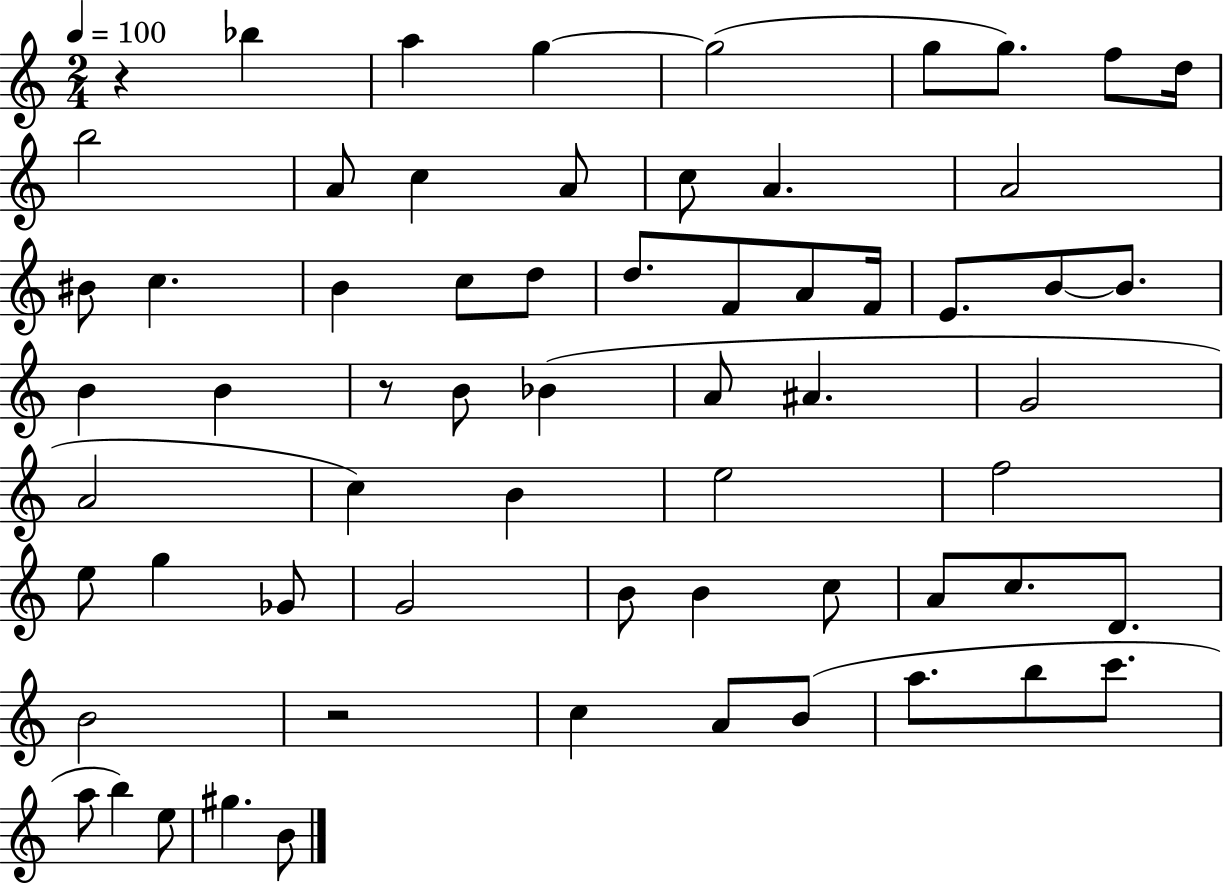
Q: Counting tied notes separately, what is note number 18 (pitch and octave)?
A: B4